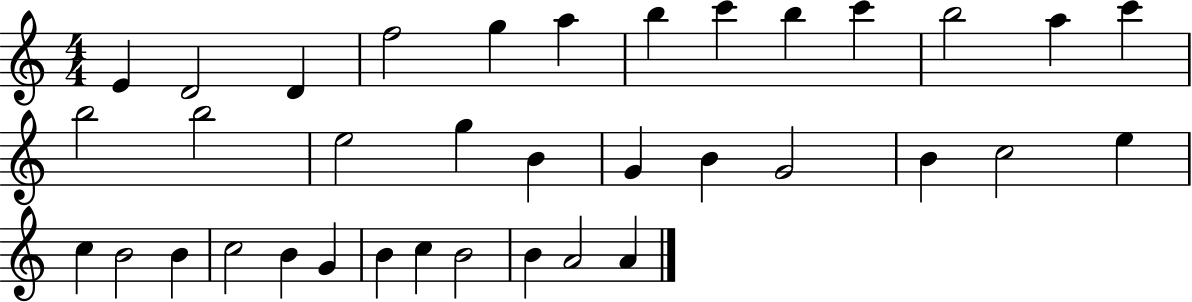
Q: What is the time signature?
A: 4/4